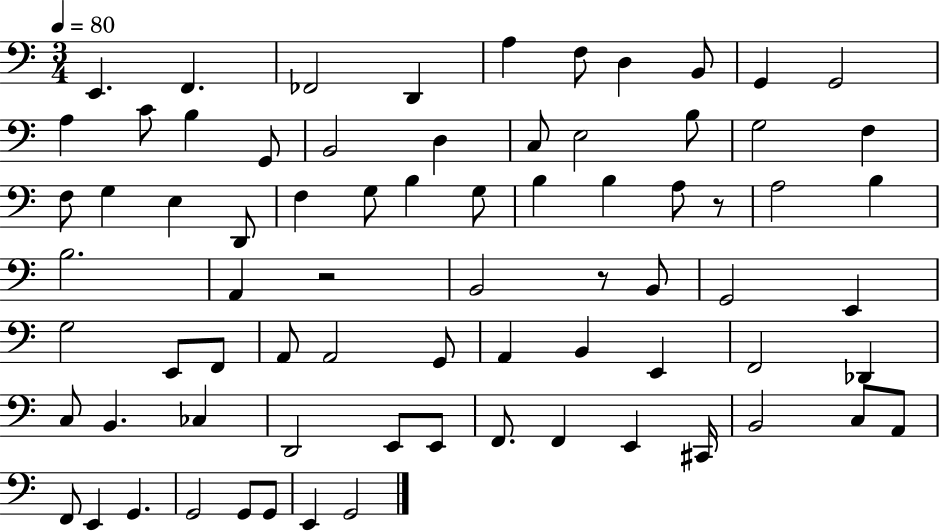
E2/q. F2/q. Fb2/h D2/q A3/q F3/e D3/q B2/e G2/q G2/h A3/q C4/e B3/q G2/e B2/h D3/q C3/e E3/h B3/e G3/h F3/q F3/e G3/q E3/q D2/e F3/q G3/e B3/q G3/e B3/q B3/q A3/e R/e A3/h B3/q B3/h. A2/q R/h B2/h R/e B2/e G2/h E2/q G3/h E2/e F2/e A2/e A2/h G2/e A2/q B2/q E2/q F2/h Db2/q C3/e B2/q. Cb3/q D2/h E2/e E2/e F2/e. F2/q E2/q C#2/s B2/h C3/e A2/e F2/e E2/q G2/q. G2/h G2/e G2/e E2/q G2/h